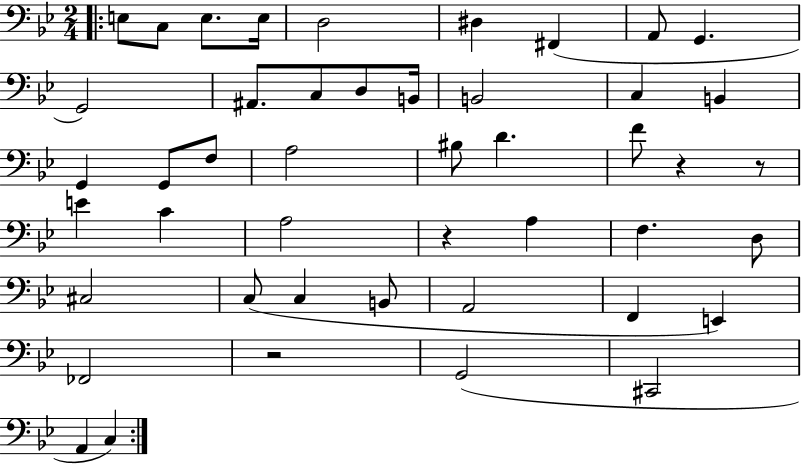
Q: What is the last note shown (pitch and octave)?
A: C3